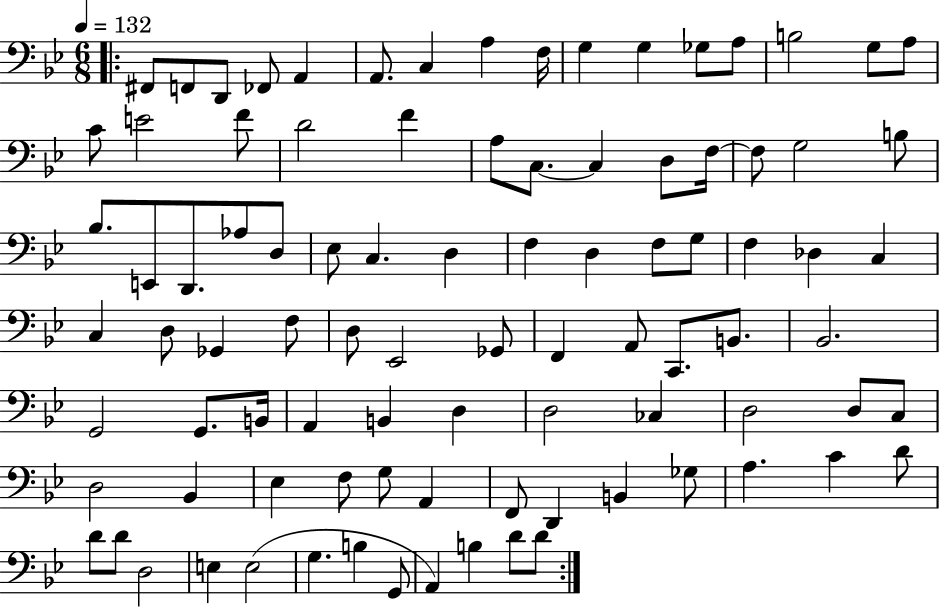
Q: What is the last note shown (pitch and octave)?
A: D4